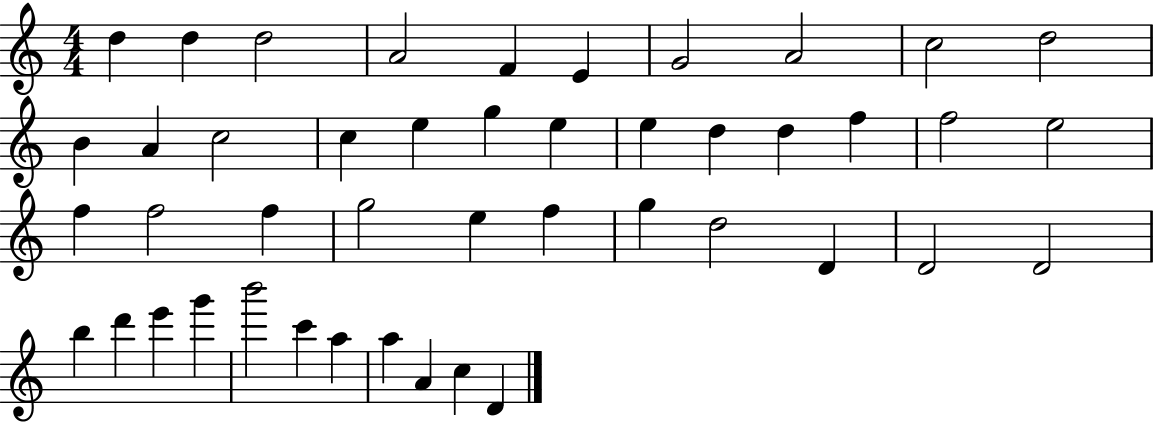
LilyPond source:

{
  \clef treble
  \numericTimeSignature
  \time 4/4
  \key c \major
  d''4 d''4 d''2 | a'2 f'4 e'4 | g'2 a'2 | c''2 d''2 | \break b'4 a'4 c''2 | c''4 e''4 g''4 e''4 | e''4 d''4 d''4 f''4 | f''2 e''2 | \break f''4 f''2 f''4 | g''2 e''4 f''4 | g''4 d''2 d'4 | d'2 d'2 | \break b''4 d'''4 e'''4 g'''4 | b'''2 c'''4 a''4 | a''4 a'4 c''4 d'4 | \bar "|."
}